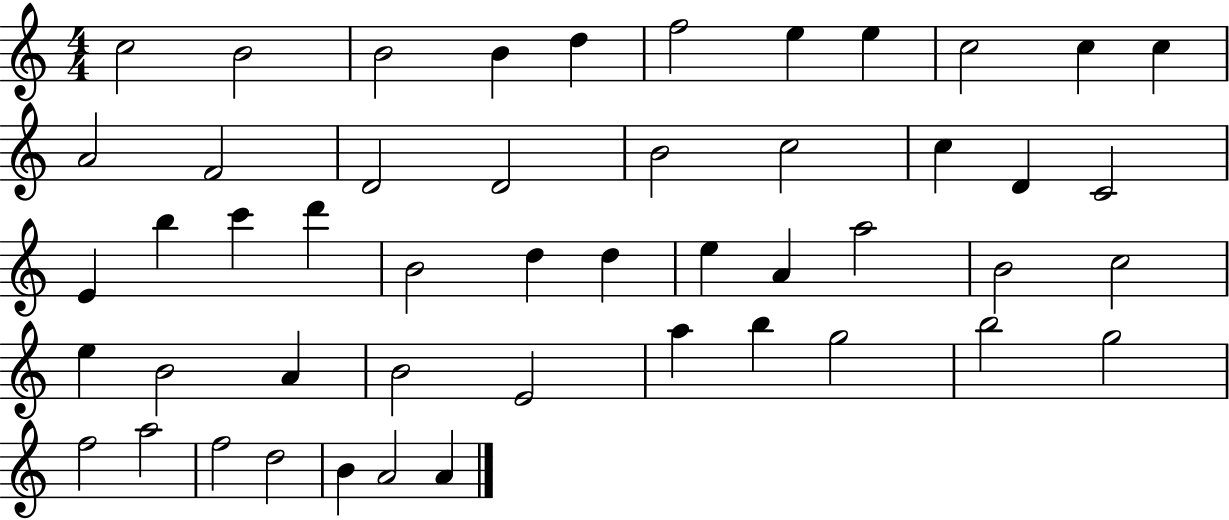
C5/h B4/h B4/h B4/q D5/q F5/h E5/q E5/q C5/h C5/q C5/q A4/h F4/h D4/h D4/h B4/h C5/h C5/q D4/q C4/h E4/q B5/q C6/q D6/q B4/h D5/q D5/q E5/q A4/q A5/h B4/h C5/h E5/q B4/h A4/q B4/h E4/h A5/q B5/q G5/h B5/h G5/h F5/h A5/h F5/h D5/h B4/q A4/h A4/q